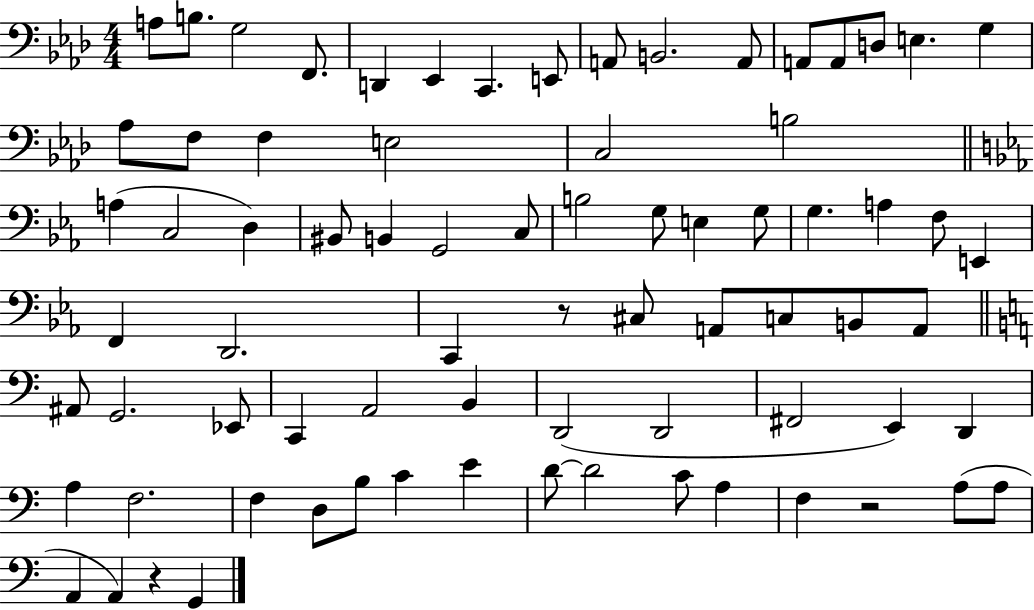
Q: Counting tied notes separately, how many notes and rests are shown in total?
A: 76